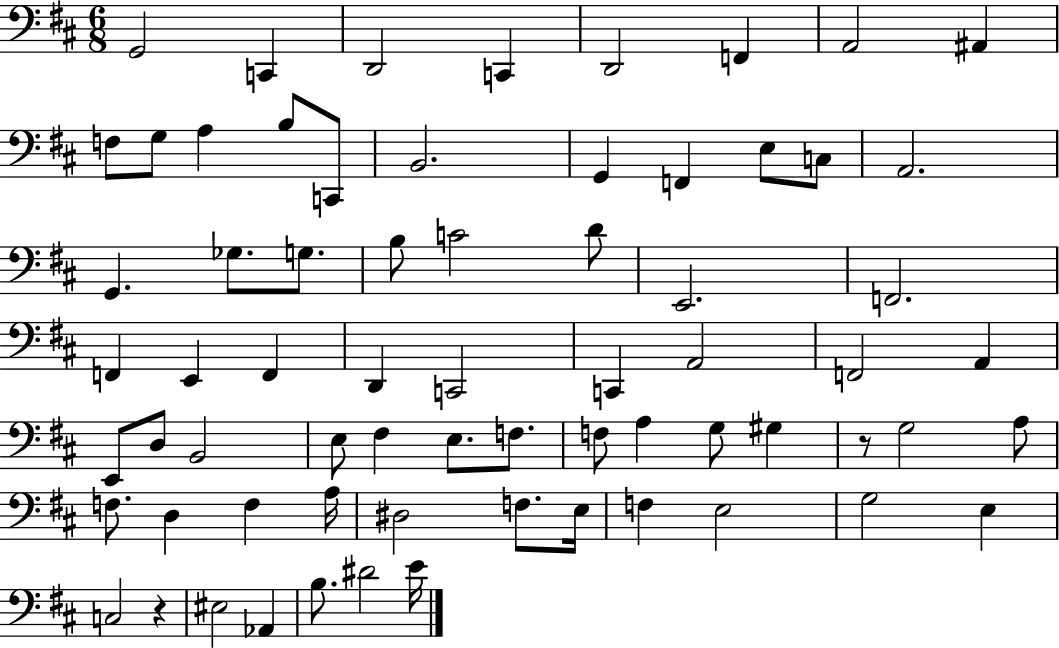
G2/h C2/q D2/h C2/q D2/h F2/q A2/h A#2/q F3/e G3/e A3/q B3/e C2/e B2/h. G2/q F2/q E3/e C3/e A2/h. G2/q. Gb3/e. G3/e. B3/e C4/h D4/e E2/h. F2/h. F2/q E2/q F2/q D2/q C2/h C2/q A2/h F2/h A2/q E2/e D3/e B2/h E3/e F#3/q E3/e. F3/e. F3/e A3/q G3/e G#3/q R/e G3/h A3/e F3/e. D3/q F3/q A3/s D#3/h F3/e. E3/s F3/q E3/h G3/h E3/q C3/h R/q E#3/h Ab2/q B3/e. D#4/h E4/s